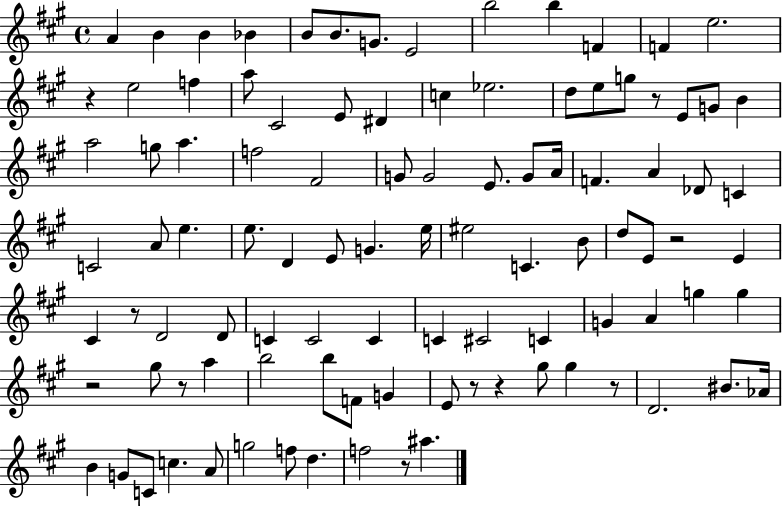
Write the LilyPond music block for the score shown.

{
  \clef treble
  \time 4/4
  \defaultTimeSignature
  \key a \major
  a'4 b'4 b'4 bes'4 | b'8 b'8. g'8. e'2 | b''2 b''4 f'4 | f'4 e''2. | \break r4 e''2 f''4 | a''8 cis'2 e'8 dis'4 | c''4 ees''2. | d''8 e''8 g''8 r8 e'8 g'8 b'4 | \break a''2 g''8 a''4. | f''2 fis'2 | g'8 g'2 e'8. g'8 a'16 | f'4. a'4 des'8 c'4 | \break c'2 a'8 e''4. | e''8. d'4 e'8 g'4. e''16 | eis''2 c'4. b'8 | d''8 e'8 r2 e'4 | \break cis'4 r8 d'2 d'8 | c'4 c'2 c'4 | c'4 cis'2 c'4 | g'4 a'4 g''4 g''4 | \break r2 gis''8 r8 a''4 | b''2 b''8 f'8 g'4 | e'8 r8 r4 gis''8 gis''4 r8 | d'2. bis'8. aes'16 | \break b'4 g'8 c'8 c''4. a'8 | g''2 f''8 d''4. | f''2 r8 ais''4. | \bar "|."
}